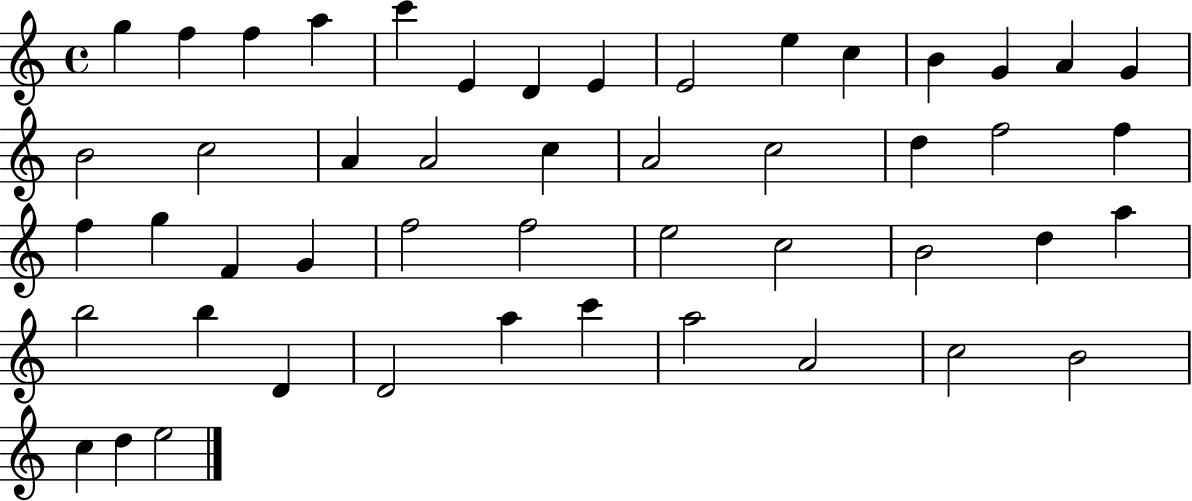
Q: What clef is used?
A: treble